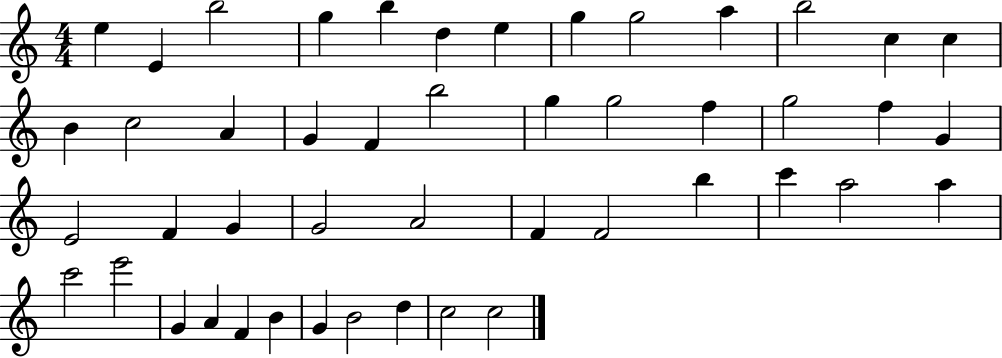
{
  \clef treble
  \numericTimeSignature
  \time 4/4
  \key c \major
  e''4 e'4 b''2 | g''4 b''4 d''4 e''4 | g''4 g''2 a''4 | b''2 c''4 c''4 | \break b'4 c''2 a'4 | g'4 f'4 b''2 | g''4 g''2 f''4 | g''2 f''4 g'4 | \break e'2 f'4 g'4 | g'2 a'2 | f'4 f'2 b''4 | c'''4 a''2 a''4 | \break c'''2 e'''2 | g'4 a'4 f'4 b'4 | g'4 b'2 d''4 | c''2 c''2 | \break \bar "|."
}